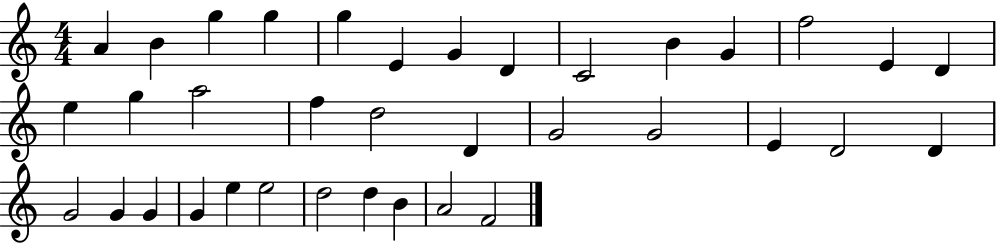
{
  \clef treble
  \numericTimeSignature
  \time 4/4
  \key c \major
  a'4 b'4 g''4 g''4 | g''4 e'4 g'4 d'4 | c'2 b'4 g'4 | f''2 e'4 d'4 | \break e''4 g''4 a''2 | f''4 d''2 d'4 | g'2 g'2 | e'4 d'2 d'4 | \break g'2 g'4 g'4 | g'4 e''4 e''2 | d''2 d''4 b'4 | a'2 f'2 | \break \bar "|."
}